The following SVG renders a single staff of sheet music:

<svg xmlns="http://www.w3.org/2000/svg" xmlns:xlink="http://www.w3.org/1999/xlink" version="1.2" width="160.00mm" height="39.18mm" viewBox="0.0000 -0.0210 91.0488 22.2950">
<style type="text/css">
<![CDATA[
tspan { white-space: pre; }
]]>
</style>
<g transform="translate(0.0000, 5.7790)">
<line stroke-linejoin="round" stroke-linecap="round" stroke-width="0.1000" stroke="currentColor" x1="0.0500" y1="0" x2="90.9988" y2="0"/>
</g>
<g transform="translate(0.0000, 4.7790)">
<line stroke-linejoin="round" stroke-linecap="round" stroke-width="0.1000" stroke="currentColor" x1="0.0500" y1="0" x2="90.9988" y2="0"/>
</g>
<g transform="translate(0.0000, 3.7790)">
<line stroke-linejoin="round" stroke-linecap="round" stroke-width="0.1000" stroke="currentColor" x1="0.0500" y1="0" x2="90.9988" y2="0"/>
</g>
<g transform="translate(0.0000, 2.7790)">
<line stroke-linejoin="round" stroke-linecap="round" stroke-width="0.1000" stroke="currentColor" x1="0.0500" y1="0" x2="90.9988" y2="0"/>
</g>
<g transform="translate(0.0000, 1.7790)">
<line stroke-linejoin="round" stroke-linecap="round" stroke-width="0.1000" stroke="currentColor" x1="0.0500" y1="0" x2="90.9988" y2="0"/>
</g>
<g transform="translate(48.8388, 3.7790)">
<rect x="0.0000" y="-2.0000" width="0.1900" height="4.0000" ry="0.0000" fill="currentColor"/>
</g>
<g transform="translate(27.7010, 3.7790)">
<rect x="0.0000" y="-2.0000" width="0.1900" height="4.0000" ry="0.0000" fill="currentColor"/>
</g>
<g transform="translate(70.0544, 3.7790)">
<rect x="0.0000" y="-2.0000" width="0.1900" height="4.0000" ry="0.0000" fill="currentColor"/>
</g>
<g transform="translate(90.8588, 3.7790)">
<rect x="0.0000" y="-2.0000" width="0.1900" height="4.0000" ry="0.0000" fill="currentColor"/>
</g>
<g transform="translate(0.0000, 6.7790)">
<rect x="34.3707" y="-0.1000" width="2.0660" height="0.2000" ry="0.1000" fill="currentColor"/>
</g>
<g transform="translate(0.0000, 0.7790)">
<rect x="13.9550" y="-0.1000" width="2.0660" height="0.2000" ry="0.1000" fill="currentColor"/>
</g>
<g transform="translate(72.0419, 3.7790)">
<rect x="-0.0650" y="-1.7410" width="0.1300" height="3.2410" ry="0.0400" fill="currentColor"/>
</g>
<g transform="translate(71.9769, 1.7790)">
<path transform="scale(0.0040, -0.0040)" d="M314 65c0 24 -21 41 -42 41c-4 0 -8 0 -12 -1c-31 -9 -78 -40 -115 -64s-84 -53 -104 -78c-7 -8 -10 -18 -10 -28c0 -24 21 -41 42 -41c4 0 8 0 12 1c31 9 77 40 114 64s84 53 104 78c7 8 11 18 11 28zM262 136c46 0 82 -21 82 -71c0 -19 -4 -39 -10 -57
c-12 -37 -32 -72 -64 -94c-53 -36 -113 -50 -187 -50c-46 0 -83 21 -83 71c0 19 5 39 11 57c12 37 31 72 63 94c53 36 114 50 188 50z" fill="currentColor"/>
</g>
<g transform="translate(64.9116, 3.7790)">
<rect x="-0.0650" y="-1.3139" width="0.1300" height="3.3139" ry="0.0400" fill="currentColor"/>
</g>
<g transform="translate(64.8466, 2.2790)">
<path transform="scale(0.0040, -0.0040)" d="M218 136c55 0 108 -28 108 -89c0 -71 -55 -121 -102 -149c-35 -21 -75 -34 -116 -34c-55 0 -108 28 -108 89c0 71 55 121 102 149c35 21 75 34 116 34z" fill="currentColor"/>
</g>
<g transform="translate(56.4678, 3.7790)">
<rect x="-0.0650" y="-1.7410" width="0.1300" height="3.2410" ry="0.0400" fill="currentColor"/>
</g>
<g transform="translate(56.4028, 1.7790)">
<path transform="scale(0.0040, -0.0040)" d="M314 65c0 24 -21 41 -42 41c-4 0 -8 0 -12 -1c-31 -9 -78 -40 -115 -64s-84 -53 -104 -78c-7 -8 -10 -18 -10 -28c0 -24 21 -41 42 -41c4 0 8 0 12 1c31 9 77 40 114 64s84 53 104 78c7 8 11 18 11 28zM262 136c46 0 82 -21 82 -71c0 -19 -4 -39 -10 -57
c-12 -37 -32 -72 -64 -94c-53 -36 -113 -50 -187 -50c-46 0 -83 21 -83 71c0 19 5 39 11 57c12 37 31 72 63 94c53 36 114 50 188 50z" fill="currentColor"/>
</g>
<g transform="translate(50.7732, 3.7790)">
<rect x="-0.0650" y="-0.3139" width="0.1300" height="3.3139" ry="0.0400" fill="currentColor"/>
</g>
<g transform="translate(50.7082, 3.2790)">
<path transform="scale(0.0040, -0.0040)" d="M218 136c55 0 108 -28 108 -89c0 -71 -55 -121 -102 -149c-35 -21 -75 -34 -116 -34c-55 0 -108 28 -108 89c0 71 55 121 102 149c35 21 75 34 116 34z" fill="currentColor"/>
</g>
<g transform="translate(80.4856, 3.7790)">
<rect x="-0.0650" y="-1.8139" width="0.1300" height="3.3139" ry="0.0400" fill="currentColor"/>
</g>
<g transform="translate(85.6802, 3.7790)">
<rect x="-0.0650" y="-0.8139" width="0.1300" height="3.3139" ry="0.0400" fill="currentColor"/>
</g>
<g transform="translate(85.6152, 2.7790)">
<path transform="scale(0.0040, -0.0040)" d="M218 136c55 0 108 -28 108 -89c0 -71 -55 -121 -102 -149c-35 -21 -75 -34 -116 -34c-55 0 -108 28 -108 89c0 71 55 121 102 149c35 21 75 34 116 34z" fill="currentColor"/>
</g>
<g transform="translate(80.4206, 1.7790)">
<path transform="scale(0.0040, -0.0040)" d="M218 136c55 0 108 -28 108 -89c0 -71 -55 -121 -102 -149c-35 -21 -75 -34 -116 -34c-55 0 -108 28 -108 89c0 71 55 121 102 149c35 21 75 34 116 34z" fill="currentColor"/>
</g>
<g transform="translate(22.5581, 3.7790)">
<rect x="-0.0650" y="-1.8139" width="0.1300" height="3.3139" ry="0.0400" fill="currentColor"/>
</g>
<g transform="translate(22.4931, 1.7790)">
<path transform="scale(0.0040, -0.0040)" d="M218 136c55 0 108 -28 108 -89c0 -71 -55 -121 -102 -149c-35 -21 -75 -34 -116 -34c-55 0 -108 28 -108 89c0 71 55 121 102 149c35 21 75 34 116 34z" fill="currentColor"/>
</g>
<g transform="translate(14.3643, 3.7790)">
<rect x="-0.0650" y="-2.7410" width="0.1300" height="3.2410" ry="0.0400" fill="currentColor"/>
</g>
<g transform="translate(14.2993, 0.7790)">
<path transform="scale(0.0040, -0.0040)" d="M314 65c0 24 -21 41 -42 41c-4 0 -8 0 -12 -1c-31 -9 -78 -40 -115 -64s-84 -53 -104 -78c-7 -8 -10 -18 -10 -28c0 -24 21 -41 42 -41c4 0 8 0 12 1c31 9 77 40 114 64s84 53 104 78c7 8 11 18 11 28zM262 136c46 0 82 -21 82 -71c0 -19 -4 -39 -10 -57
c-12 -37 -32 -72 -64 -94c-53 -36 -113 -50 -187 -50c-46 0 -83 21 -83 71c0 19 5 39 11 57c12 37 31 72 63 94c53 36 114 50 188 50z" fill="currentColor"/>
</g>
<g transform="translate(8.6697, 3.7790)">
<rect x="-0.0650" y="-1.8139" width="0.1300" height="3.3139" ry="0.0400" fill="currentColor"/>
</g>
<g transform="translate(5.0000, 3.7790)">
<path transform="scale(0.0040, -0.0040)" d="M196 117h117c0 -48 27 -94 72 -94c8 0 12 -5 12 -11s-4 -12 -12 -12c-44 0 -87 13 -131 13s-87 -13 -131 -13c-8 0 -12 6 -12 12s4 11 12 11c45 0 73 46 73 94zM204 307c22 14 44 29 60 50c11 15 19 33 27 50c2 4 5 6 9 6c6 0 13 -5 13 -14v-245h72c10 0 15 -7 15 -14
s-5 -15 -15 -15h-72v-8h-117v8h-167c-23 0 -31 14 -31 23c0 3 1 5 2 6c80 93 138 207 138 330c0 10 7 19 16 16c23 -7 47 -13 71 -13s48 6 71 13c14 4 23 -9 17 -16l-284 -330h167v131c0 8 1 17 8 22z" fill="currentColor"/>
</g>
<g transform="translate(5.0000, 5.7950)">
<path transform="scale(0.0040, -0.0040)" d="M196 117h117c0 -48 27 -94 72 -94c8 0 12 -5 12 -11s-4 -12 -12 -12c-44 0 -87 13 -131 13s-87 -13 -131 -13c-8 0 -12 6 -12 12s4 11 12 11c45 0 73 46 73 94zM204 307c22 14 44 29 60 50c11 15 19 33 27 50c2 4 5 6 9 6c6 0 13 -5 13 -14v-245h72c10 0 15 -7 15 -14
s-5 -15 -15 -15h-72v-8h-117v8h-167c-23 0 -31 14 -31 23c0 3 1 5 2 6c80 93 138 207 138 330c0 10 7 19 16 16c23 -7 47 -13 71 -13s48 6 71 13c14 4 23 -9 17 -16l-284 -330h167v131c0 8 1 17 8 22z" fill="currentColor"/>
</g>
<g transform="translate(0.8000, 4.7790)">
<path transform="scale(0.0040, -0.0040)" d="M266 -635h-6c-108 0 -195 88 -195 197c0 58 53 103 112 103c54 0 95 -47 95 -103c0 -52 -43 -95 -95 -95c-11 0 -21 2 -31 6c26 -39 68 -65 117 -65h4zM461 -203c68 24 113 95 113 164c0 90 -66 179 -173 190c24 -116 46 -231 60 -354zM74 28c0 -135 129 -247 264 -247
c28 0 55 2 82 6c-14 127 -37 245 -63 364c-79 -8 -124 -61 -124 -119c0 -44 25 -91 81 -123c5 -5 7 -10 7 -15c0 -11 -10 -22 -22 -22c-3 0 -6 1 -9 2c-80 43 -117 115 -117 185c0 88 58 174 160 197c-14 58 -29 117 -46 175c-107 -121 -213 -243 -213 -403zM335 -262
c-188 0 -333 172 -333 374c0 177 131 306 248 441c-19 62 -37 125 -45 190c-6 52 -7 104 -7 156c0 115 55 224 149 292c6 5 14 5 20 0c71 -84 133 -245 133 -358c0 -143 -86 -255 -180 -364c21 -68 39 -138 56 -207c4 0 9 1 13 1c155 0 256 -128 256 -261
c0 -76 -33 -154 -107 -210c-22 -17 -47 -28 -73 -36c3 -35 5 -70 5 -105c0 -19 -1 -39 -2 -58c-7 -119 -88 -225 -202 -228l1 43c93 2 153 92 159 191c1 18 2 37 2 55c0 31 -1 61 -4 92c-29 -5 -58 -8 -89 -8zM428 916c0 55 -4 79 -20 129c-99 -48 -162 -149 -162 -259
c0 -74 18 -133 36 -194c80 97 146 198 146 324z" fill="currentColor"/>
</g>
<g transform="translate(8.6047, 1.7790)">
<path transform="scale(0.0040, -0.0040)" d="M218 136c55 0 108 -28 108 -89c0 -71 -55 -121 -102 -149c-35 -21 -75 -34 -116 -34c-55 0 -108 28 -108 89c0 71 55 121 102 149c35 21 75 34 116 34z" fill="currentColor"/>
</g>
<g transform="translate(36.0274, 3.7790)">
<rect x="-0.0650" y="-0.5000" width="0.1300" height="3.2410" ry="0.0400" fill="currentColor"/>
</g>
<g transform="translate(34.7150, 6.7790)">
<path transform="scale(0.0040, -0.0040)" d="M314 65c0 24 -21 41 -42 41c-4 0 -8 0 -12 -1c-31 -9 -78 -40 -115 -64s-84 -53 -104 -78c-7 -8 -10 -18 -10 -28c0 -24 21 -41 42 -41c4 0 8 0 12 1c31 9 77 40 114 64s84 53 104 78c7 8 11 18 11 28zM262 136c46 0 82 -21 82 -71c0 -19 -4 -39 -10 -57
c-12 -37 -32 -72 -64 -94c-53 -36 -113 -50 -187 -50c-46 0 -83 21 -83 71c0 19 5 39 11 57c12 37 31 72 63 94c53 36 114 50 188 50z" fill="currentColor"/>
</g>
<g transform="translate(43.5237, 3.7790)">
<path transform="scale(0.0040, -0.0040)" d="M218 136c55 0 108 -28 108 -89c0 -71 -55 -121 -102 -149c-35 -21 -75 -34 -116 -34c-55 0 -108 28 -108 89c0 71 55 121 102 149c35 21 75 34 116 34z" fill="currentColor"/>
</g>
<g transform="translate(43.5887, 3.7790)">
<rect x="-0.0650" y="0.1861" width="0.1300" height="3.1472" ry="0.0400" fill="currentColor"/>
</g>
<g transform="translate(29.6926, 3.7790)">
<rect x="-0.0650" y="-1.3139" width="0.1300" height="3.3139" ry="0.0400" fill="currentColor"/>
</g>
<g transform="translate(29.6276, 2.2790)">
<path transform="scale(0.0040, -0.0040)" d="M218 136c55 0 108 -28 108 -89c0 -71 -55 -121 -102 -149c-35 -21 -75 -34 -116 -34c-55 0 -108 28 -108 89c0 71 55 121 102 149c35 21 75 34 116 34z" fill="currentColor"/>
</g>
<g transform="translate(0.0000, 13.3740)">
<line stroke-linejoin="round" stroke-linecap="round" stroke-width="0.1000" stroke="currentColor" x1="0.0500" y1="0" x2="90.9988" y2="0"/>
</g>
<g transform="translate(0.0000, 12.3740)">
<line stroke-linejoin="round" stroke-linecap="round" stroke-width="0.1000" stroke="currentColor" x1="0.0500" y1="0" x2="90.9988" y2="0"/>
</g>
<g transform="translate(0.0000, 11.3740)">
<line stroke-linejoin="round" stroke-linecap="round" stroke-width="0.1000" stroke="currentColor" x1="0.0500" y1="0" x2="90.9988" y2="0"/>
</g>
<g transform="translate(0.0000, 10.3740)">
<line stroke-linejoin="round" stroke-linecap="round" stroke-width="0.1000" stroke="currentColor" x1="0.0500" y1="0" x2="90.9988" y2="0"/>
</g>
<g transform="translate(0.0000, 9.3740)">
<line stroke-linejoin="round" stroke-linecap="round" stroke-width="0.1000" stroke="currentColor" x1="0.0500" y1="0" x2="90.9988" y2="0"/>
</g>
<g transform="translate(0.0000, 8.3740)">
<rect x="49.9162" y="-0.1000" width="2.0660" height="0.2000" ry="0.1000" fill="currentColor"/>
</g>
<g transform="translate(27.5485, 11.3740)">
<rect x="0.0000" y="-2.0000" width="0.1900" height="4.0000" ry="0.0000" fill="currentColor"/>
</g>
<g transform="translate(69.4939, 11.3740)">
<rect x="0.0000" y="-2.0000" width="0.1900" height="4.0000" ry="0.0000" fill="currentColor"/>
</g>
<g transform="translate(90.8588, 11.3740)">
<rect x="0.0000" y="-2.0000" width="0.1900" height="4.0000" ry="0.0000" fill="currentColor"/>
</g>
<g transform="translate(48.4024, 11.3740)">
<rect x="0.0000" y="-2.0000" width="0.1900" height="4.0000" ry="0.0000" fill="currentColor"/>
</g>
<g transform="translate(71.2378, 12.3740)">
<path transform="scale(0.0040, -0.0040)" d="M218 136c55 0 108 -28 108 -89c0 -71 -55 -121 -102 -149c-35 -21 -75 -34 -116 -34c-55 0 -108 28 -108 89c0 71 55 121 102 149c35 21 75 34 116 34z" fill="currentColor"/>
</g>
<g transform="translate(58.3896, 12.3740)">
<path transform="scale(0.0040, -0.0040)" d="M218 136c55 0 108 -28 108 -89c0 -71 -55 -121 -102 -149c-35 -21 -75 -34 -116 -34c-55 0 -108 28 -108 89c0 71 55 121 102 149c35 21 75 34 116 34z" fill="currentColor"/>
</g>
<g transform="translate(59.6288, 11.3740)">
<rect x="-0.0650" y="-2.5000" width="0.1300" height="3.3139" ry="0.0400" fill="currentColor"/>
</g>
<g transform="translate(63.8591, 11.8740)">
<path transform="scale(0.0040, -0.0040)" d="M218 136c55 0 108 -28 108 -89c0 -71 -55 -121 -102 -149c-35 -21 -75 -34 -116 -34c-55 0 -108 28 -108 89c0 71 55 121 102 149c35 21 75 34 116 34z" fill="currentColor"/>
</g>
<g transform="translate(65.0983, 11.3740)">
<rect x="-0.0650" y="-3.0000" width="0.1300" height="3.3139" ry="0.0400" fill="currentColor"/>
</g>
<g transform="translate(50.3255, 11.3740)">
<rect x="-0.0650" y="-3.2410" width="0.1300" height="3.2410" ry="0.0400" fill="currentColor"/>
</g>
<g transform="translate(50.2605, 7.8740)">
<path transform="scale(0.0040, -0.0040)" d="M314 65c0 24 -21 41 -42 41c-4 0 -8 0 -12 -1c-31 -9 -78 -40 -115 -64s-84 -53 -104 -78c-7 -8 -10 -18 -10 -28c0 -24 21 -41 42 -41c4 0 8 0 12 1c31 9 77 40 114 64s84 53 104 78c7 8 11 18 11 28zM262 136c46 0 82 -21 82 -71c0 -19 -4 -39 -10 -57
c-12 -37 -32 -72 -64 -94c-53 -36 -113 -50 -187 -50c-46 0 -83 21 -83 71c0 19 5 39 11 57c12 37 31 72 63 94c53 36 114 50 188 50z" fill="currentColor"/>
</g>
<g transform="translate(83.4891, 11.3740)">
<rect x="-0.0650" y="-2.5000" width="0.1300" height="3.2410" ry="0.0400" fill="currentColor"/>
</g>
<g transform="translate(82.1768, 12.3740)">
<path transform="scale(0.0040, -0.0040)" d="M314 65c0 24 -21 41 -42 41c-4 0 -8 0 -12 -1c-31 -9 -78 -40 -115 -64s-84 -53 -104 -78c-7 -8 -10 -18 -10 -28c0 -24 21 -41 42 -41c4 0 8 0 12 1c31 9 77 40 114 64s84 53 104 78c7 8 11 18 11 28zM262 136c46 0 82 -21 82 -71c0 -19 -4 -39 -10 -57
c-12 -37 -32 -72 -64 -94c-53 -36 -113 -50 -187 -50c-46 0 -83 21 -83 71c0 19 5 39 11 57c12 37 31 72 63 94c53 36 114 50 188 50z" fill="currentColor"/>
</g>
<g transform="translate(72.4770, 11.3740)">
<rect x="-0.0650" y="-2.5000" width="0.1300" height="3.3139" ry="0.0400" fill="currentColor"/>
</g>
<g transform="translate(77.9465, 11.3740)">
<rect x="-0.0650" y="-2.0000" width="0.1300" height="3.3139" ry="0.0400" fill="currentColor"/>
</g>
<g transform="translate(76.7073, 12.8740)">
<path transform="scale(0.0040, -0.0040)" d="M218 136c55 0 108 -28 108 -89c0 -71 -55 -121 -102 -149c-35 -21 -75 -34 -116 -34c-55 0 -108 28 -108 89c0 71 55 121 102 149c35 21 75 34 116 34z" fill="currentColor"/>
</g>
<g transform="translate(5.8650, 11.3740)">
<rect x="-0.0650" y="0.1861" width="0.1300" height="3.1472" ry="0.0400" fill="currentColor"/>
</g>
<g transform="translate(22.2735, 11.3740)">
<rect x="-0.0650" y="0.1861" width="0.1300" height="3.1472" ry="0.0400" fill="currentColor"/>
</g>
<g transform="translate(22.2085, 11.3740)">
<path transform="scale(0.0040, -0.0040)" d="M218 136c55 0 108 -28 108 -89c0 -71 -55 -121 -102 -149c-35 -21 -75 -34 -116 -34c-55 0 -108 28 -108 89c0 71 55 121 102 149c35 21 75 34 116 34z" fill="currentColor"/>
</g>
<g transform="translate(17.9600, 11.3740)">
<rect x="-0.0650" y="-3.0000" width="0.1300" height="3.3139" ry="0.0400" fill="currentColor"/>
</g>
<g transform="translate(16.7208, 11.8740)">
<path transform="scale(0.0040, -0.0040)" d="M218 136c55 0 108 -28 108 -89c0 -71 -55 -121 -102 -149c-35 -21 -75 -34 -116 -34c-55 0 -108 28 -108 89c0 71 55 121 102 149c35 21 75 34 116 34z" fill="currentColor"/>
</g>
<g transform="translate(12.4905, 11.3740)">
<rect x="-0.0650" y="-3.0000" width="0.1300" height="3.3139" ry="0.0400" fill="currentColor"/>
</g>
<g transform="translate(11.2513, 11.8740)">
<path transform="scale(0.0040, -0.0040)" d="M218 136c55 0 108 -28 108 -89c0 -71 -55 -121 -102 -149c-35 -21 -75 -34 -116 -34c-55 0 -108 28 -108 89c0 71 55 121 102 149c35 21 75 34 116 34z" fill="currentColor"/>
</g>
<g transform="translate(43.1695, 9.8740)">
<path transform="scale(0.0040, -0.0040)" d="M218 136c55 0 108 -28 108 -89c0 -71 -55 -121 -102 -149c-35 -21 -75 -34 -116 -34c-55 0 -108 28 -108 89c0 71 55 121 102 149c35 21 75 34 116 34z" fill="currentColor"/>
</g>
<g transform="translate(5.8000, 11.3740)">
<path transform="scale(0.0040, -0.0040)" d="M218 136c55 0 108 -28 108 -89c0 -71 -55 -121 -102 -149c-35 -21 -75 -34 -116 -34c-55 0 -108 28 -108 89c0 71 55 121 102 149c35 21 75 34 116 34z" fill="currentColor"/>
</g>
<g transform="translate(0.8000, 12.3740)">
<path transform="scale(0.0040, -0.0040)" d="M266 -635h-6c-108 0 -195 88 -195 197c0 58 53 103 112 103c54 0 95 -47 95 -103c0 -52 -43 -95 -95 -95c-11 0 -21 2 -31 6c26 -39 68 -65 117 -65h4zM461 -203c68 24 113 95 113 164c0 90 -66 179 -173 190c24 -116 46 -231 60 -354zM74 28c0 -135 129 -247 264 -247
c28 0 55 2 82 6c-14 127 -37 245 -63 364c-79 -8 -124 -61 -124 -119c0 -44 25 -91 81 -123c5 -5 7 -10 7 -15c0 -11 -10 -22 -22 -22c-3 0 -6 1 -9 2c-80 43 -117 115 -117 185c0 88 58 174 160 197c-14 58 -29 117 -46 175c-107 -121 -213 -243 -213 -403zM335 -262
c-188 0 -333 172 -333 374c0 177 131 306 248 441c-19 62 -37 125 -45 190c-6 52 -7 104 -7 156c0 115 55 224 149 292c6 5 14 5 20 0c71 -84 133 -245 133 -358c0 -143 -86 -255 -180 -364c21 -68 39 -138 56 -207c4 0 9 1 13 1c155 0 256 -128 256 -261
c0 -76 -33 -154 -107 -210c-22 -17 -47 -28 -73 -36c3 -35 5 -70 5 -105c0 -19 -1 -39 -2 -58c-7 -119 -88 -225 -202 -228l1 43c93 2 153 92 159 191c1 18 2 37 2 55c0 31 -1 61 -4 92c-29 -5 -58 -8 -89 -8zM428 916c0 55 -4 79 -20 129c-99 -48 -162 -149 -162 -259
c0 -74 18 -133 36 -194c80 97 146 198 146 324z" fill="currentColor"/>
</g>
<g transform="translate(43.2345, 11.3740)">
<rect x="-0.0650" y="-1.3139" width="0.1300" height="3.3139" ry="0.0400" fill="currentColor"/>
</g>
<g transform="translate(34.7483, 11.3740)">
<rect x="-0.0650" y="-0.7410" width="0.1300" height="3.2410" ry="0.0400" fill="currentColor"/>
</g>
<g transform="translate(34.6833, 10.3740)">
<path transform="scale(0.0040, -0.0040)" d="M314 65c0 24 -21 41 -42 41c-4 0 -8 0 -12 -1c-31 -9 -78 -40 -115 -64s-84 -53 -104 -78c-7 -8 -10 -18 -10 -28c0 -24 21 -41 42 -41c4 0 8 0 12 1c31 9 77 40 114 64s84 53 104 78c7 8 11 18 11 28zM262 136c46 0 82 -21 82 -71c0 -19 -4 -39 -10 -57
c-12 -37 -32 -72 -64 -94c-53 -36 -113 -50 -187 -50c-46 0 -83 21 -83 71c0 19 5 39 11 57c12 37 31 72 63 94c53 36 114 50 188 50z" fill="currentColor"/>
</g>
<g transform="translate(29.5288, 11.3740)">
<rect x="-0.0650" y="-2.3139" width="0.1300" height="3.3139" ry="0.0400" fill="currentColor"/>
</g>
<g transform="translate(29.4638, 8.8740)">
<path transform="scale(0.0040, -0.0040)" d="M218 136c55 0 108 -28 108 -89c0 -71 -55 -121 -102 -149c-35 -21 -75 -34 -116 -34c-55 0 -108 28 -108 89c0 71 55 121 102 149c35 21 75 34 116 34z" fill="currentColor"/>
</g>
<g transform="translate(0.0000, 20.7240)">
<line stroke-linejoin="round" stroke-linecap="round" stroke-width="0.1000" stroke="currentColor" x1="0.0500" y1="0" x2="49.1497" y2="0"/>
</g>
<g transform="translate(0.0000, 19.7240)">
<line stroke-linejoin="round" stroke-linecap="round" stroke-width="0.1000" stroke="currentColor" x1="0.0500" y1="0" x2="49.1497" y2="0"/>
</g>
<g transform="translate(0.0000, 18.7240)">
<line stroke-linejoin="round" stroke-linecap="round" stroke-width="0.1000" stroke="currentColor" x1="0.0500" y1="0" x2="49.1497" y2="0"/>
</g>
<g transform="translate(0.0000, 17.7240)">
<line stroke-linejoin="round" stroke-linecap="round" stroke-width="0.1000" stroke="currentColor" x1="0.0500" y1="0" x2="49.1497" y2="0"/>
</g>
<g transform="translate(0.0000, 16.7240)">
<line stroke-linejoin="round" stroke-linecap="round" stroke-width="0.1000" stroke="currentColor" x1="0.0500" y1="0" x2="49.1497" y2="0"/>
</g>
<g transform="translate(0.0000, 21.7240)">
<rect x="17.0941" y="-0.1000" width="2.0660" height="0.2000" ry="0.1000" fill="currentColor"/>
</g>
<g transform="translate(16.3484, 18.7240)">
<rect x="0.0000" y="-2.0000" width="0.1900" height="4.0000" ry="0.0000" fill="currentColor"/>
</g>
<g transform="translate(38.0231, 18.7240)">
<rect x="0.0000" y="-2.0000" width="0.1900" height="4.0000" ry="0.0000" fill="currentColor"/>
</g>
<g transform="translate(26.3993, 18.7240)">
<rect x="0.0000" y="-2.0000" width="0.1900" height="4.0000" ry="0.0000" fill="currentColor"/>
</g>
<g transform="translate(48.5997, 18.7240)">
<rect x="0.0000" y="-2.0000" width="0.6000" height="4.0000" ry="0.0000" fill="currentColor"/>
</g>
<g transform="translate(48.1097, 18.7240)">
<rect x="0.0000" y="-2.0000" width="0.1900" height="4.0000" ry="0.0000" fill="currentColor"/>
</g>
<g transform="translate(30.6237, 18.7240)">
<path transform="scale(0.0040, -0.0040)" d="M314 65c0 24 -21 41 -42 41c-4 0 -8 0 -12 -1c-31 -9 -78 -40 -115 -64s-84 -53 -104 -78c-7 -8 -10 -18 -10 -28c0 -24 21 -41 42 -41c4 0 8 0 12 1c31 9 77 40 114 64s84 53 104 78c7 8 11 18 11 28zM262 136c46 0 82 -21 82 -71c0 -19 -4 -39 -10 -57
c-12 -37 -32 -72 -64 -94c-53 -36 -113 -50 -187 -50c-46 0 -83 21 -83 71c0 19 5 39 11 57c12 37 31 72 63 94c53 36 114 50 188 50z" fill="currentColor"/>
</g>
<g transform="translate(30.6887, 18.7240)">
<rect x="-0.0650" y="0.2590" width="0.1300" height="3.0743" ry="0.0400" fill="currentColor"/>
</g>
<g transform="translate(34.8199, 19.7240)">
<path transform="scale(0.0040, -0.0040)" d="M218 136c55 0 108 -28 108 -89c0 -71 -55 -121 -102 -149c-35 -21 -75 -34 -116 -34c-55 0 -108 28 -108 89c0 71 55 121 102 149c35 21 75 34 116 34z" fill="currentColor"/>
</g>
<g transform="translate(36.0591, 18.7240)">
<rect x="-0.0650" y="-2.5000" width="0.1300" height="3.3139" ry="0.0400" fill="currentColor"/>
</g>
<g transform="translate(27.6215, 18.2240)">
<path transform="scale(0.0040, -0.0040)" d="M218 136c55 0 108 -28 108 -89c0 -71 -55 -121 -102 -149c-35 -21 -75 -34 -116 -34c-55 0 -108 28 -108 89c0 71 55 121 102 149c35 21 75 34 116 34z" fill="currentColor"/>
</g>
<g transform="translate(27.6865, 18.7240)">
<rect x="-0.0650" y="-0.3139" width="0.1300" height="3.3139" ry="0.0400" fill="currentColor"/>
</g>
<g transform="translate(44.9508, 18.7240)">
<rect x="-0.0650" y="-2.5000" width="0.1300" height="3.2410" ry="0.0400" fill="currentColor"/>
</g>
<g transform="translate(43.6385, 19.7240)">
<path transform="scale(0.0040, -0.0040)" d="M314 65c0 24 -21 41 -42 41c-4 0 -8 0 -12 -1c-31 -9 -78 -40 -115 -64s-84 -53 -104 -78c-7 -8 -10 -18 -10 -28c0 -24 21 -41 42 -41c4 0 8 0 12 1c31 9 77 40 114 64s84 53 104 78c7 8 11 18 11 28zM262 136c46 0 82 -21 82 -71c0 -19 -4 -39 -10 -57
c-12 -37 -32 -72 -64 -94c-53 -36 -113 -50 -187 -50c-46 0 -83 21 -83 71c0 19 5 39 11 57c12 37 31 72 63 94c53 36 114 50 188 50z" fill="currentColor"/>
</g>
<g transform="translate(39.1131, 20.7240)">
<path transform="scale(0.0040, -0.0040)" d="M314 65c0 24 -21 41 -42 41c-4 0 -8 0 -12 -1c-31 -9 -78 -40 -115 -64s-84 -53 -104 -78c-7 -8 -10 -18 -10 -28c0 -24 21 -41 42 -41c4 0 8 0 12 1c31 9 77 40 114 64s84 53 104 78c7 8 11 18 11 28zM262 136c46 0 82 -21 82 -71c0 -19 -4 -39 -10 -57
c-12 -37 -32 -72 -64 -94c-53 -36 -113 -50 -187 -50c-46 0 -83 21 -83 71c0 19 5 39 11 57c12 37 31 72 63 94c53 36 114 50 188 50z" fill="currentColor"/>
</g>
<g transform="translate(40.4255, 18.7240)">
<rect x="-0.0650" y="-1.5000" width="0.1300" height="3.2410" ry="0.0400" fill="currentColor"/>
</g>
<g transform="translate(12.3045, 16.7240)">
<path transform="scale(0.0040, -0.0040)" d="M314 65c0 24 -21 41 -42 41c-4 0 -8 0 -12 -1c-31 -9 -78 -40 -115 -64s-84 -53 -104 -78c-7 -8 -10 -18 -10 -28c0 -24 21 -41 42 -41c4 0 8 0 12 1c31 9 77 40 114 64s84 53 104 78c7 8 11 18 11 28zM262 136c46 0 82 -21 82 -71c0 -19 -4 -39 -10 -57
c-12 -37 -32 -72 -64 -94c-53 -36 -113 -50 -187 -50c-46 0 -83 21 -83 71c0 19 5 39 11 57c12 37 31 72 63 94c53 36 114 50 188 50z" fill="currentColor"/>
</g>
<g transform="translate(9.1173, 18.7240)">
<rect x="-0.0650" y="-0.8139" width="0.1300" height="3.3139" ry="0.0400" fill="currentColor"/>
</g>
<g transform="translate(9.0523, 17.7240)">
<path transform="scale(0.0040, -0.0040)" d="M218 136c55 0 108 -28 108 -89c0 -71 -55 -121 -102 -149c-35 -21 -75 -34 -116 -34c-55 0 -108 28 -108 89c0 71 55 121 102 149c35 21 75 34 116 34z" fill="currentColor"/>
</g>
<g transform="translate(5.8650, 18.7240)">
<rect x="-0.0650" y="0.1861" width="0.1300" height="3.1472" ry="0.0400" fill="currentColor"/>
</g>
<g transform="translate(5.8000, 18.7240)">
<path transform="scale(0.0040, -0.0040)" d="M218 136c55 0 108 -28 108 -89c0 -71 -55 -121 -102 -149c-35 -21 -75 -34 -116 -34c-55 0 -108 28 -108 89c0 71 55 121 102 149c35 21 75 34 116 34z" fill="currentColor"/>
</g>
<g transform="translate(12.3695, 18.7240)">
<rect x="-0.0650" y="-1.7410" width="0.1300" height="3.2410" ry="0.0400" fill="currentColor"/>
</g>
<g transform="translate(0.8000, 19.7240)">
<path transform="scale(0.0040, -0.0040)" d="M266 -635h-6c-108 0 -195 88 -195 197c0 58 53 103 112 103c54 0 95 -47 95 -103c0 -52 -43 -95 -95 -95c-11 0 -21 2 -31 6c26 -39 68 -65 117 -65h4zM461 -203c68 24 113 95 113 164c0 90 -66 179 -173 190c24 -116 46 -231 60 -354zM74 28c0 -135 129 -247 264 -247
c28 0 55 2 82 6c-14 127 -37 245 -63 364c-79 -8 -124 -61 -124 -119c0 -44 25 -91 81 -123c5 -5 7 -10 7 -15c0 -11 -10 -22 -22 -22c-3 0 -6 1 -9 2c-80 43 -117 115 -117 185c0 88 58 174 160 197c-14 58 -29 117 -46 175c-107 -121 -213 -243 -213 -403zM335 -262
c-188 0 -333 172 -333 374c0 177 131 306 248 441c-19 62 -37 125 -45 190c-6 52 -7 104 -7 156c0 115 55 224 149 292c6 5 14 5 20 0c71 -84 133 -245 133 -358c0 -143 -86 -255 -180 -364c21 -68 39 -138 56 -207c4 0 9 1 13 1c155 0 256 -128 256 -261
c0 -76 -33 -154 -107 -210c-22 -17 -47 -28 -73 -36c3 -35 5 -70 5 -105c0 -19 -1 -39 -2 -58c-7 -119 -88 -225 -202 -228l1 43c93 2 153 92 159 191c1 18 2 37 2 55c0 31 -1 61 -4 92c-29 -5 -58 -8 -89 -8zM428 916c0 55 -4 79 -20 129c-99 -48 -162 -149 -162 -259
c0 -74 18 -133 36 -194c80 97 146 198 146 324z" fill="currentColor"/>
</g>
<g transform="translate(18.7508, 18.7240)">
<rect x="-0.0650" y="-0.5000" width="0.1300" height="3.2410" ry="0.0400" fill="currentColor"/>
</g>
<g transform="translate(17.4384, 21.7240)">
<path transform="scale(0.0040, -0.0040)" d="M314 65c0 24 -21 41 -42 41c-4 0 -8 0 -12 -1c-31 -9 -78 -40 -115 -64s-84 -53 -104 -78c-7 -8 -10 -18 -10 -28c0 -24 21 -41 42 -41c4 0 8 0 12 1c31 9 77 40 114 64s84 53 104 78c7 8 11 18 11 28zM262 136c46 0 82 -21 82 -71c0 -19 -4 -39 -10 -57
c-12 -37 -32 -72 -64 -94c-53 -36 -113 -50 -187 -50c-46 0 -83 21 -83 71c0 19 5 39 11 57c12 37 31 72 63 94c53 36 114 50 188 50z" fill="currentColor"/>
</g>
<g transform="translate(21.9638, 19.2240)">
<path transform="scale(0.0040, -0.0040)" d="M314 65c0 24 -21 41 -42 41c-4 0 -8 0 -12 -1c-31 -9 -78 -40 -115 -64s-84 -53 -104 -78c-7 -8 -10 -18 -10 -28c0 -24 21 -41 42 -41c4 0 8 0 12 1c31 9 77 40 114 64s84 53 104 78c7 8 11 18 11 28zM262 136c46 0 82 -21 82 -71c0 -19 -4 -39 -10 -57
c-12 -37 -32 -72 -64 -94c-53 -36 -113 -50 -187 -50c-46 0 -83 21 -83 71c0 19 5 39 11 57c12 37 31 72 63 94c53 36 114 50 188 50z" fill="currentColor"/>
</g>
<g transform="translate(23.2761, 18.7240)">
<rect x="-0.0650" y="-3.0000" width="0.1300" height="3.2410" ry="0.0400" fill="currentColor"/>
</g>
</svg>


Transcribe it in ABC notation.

X:1
T:
M:4/4
L:1/8
K:C
f2 a4 f2 | e2 C4 B2 | c2 f4 e2 | f4 f2 d2 |
B2 A2 A2 B2 | g2 d4 e2 | b4 G2 A2 | G2 F2 G4 |
B2 d2 f4 | C4 A4 | c2 B4 G2 | E4 G4 |]